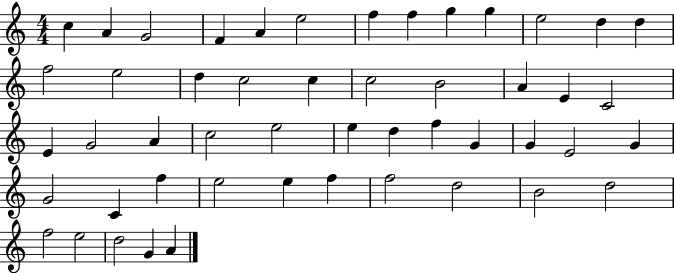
X:1
T:
M:4/4
L:1/8
K:C
c2 A2 G4 | F2 A2 e4 | f2 f2 g2 g2 | e4 d2 d2 |
f4 e4 | d2 c4 c2 | c4 B4 | A2 E2 C4 |
E2 G4 A2 | c4 e4 | e2 d2 f2 G2 | G2 E4 G2 |
G4 C2 f2 | e4 e2 f2 | f4 d4 | B4 d4 |
f4 e4 | d4 G2 A2 |]